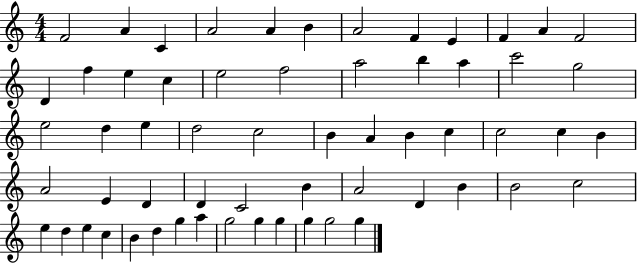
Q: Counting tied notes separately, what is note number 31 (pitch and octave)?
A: B4